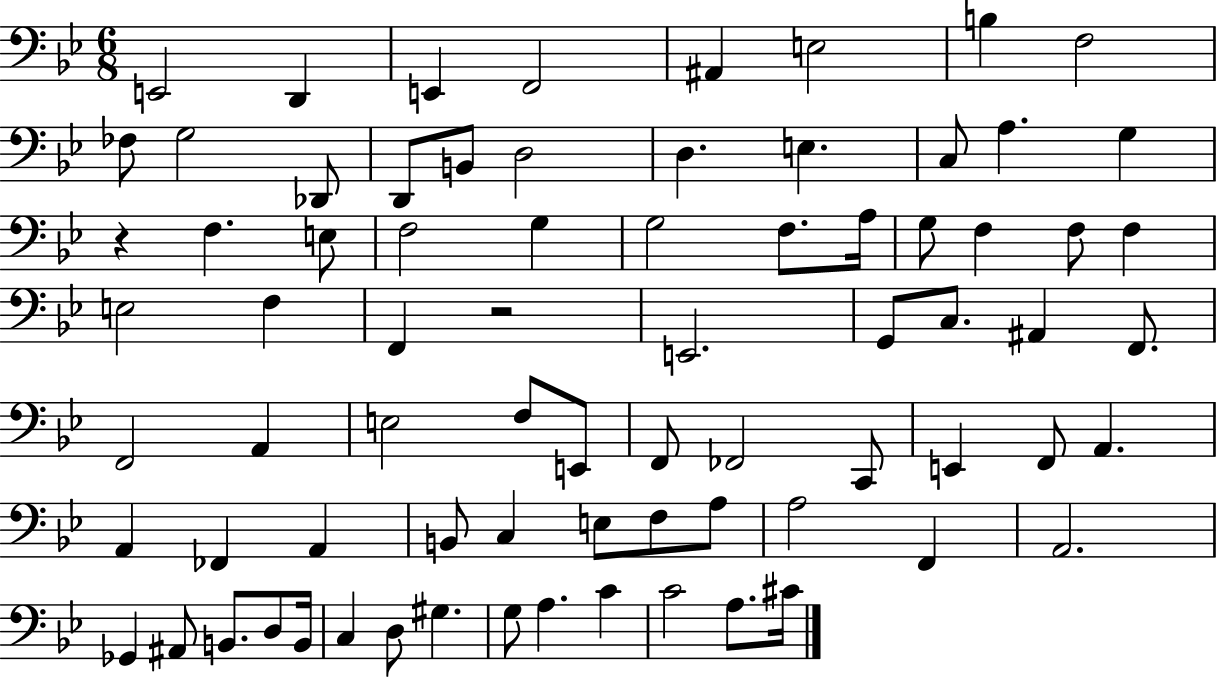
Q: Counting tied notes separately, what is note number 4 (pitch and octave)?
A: F2